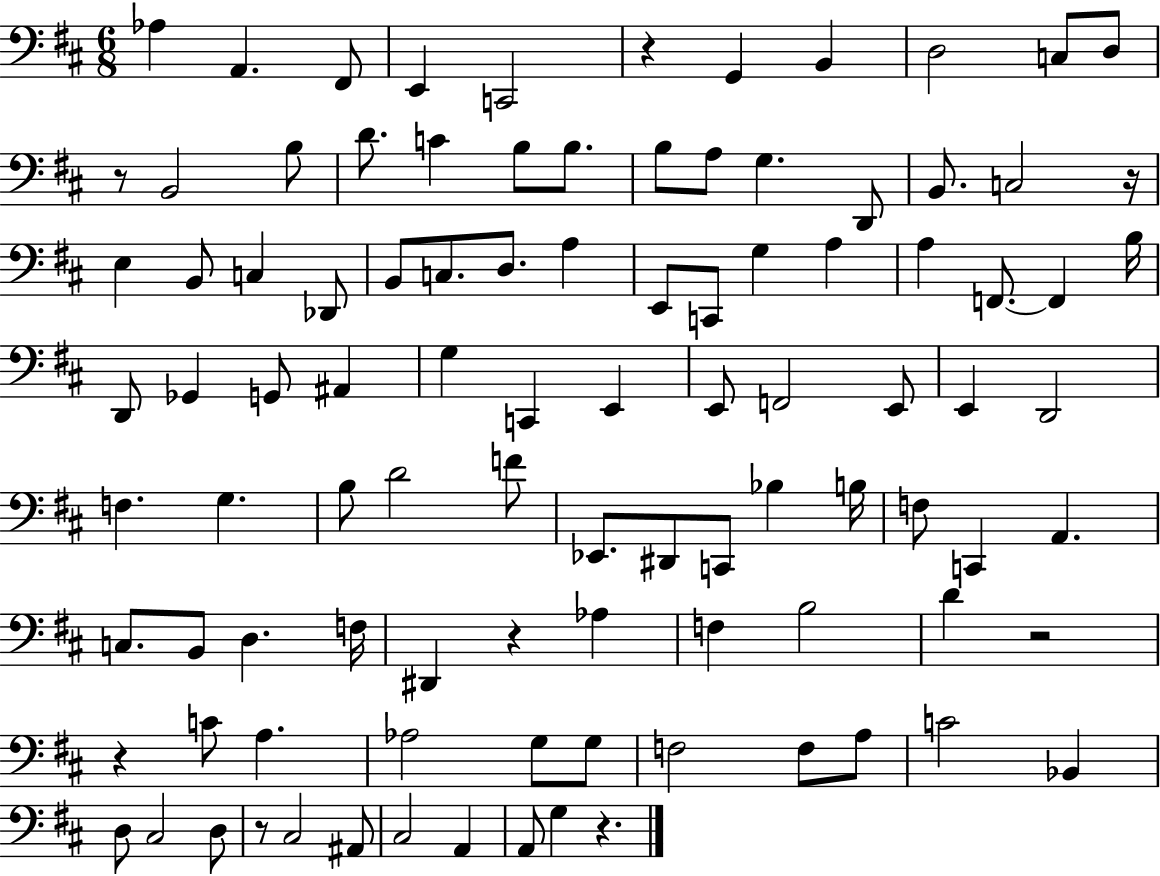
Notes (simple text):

Ab3/q A2/q. F#2/e E2/q C2/h R/q G2/q B2/q D3/h C3/e D3/e R/e B2/h B3/e D4/e. C4/q B3/e B3/e. B3/e A3/e G3/q. D2/e B2/e. C3/h R/s E3/q B2/e C3/q Db2/e B2/e C3/e. D3/e. A3/q E2/e C2/e G3/q A3/q A3/q F2/e. F2/q B3/s D2/e Gb2/q G2/e A#2/q G3/q C2/q E2/q E2/e F2/h E2/e E2/q D2/h F3/q. G3/q. B3/e D4/h F4/e Eb2/e. D#2/e C2/e Bb3/q B3/s F3/e C2/q A2/q. C3/e. B2/e D3/q. F3/s D#2/q R/q Ab3/q F3/q B3/h D4/q R/h R/q C4/e A3/q. Ab3/h G3/e G3/e F3/h F3/e A3/e C4/h Bb2/q D3/e C#3/h D3/e R/e C#3/h A#2/e C#3/h A2/q A2/e G3/q R/q.